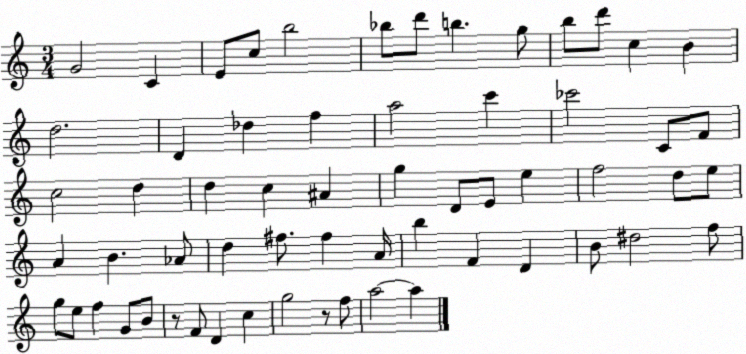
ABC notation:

X:1
T:
M:3/4
L:1/8
K:C
G4 C2 | E c b4 | _b d' =b3 g | b d' c2 B2 |
d6 | D2 _d2 f2 | a4 c'2 | _c'4 =C F |
c4 d2 | d2 c2 ^A2 | g2 D E e2 | f4 d e |
A2 B3 _A | d2 ^f3/2 ^f2 A/2 | b2 F2 D2 | B ^d4 f |
g e f2 G B | z F D2 c2 | g4 z f | a4- a2 |]